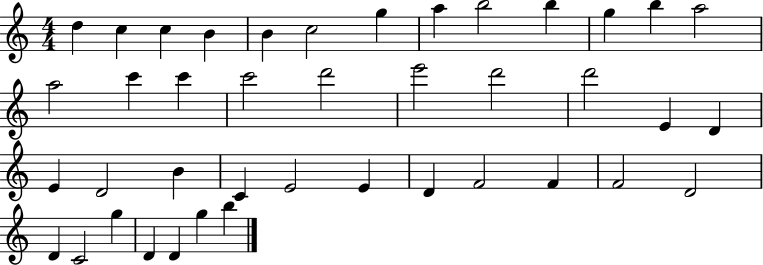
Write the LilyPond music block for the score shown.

{
  \clef treble
  \numericTimeSignature
  \time 4/4
  \key c \major
  d''4 c''4 c''4 b'4 | b'4 c''2 g''4 | a''4 b''2 b''4 | g''4 b''4 a''2 | \break a''2 c'''4 c'''4 | c'''2 d'''2 | e'''2 d'''2 | d'''2 e'4 d'4 | \break e'4 d'2 b'4 | c'4 e'2 e'4 | d'4 f'2 f'4 | f'2 d'2 | \break d'4 c'2 g''4 | d'4 d'4 g''4 b''4 | \bar "|."
}